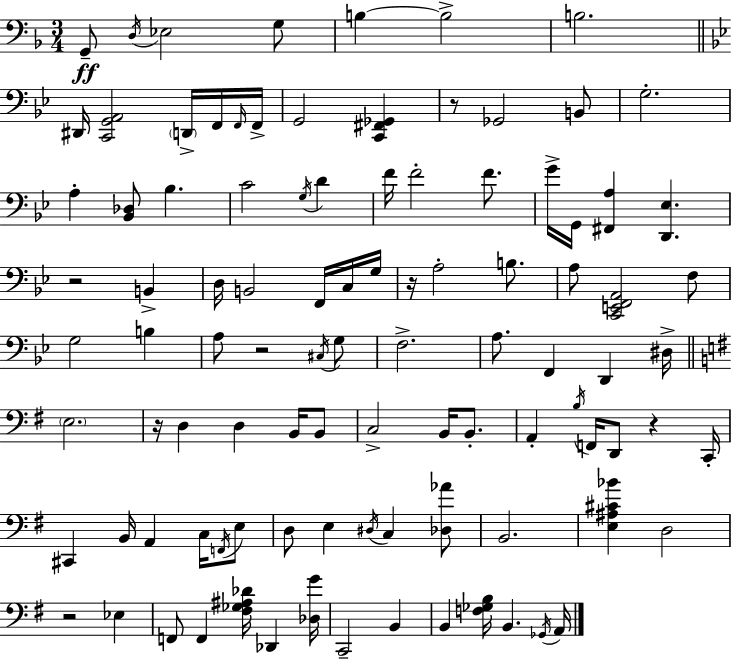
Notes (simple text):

G2/e {D3/s} Eb3/h G3/e B3/q B3/h B3/h. D#2/s [C2,G2,A2]/h D2/s F2/s {F2/s} F2/s G2/h [C2,F#2,Gb2]/q R/e Gb2/h B2/e G3/h. A3/q [Bb2,Db3]/e Bb3/q. C4/h {G3/s} D4/q F4/s F4/h F4/e. G4/s G2/s [F#2,A3]/q [D2,Eb3]/q. R/h B2/q D3/s B2/h F2/s C3/s G3/s R/s A3/h B3/e. A3/e [C2,E2,F2,A2]/h F3/e G3/h B3/q A3/e R/h {C#3/s} G3/e F3/h. A3/e. F2/q D2/q D#3/s E3/h. R/s D3/q D3/q B2/s B2/e C3/h B2/s B2/e. A2/q {B3/s} F2/s D2/e R/q C2/s C#2/q B2/s A2/q C3/s {F2/s} E3/e D3/e E3/q {D#3/s} C3/q [Db3,Ab4]/e B2/h. [E3,A#3,C#4,Bb4]/q D3/h R/h Eb3/q F2/e F2/q [F#3,Gb3,A#3,Db4]/s Db2/q [Db3,G4]/s C2/h B2/q B2/q [F3,Gb3,B3]/s B2/q. {Gb2/s} A2/s